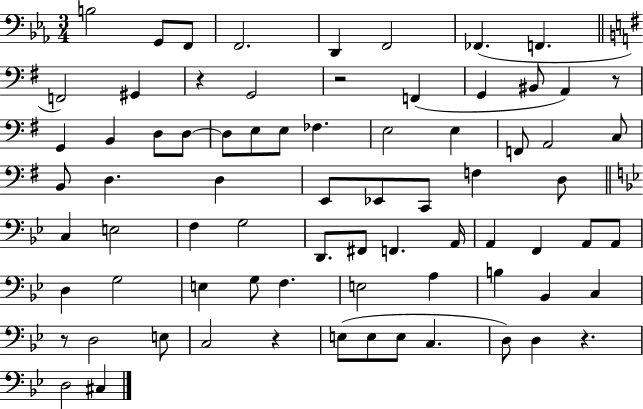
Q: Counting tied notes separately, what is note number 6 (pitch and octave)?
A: F2